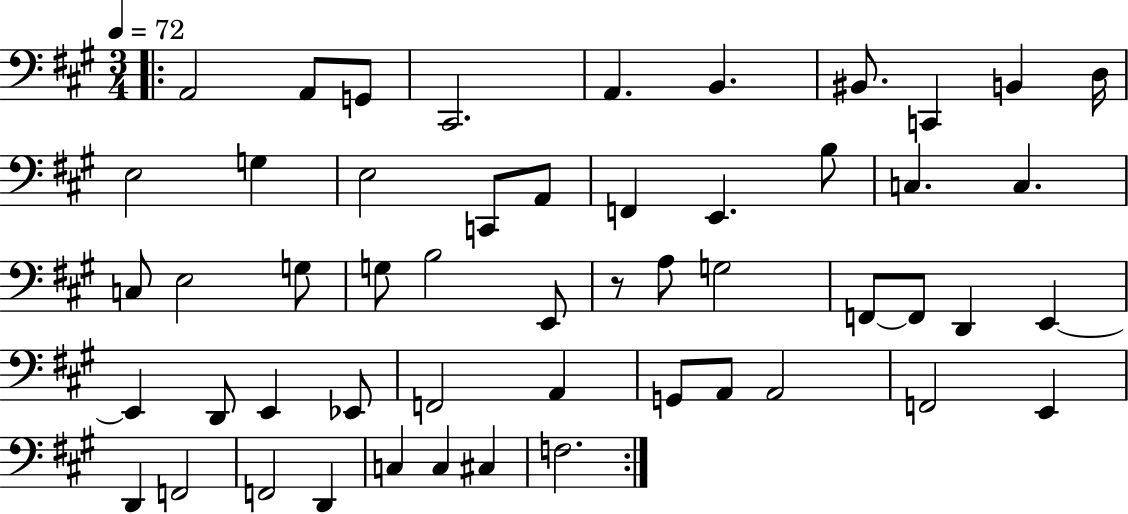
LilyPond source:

{
  \clef bass
  \numericTimeSignature
  \time 3/4
  \key a \major
  \tempo 4 = 72
  \repeat volta 2 { \bar ".|:" a,2 a,8 g,8 | cis,2. | a,4. b,4. | bis,8. c,4 b,4 d16 | \break e2 g4 | e2 c,8 a,8 | f,4 e,4. b8 | c4. c4. | \break c8 e2 g8 | g8 b2 e,8 | r8 a8 g2 | f,8~ f,8 d,4 e,4~ | \break e,4 d,8 e,4 ees,8 | f,2 a,4 | g,8 a,8 a,2 | f,2 e,4 | \break d,4 f,2 | f,2 d,4 | c4 c4 cis4 | f2. | \break }
}